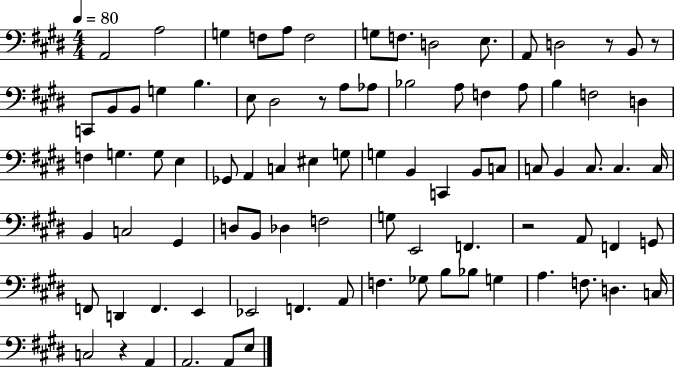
{
  \clef bass
  \numericTimeSignature
  \time 4/4
  \key e \major
  \tempo 4 = 80
  a,2 a2 | g4 f8 a8 f2 | g8 f8. d2 e8. | a,8 d2 r8 b,8 r8 | \break c,8 b,8 b,8 g4 b4. | e8 dis2 r8 a8 aes8 | bes2 a8 f4 a8 | b4 f2 d4 | \break f4 g4. g8 e4 | ges,8 a,4 c4 eis4 g8 | g4 b,4 c,4 b,8 c8 | c8 b,4 c8. c4. c16 | \break b,4 c2 gis,4 | d8 b,8 des4 f2 | g8 e,2 f,4. | r2 a,8 f,4 g,8 | \break f,8 d,4 f,4. e,4 | ees,2 f,4. a,8 | f4. ges8 b8 bes8 g4 | a4. f8. d4. c16 | \break c2 r4 a,4 | a,2. a,8 e8 | \bar "|."
}